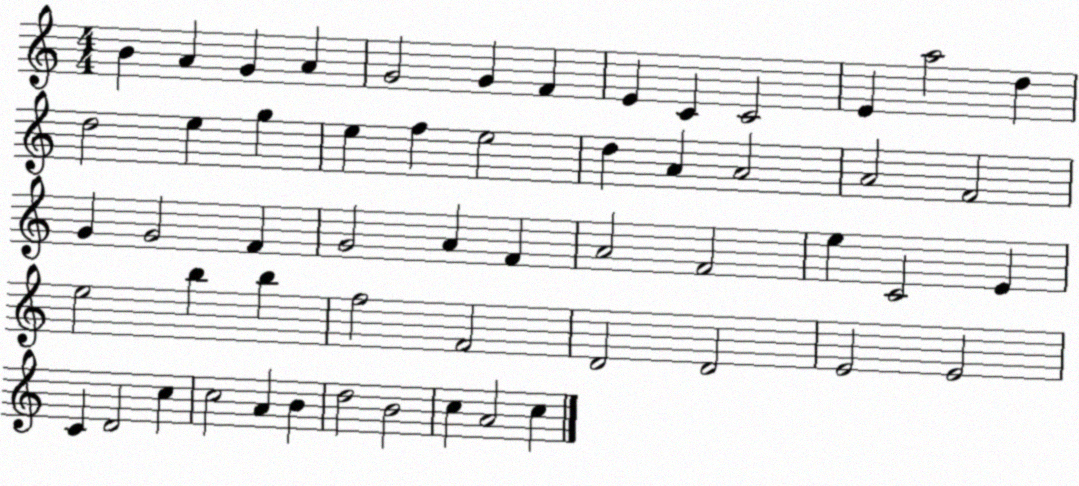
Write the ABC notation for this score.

X:1
T:
M:4/4
L:1/8
K:C
B2 A2 G2 A2 | G4 G2 F2 | E2 C2 C4 | E2 a4 d2 |
d4 e2 g2 | e2 f2 e4 | d2 A2 A4 | A4 F4 |
G2 G4 F2 | G4 A2 F2 | A4 F4 | e2 C4 E2 |
e4 b2 b2 | f4 F4 | D4 D4 | E4 E4 |
C2 D4 c2 | c4 A2 B2 | d4 B4 | c2 A4 c2 |]